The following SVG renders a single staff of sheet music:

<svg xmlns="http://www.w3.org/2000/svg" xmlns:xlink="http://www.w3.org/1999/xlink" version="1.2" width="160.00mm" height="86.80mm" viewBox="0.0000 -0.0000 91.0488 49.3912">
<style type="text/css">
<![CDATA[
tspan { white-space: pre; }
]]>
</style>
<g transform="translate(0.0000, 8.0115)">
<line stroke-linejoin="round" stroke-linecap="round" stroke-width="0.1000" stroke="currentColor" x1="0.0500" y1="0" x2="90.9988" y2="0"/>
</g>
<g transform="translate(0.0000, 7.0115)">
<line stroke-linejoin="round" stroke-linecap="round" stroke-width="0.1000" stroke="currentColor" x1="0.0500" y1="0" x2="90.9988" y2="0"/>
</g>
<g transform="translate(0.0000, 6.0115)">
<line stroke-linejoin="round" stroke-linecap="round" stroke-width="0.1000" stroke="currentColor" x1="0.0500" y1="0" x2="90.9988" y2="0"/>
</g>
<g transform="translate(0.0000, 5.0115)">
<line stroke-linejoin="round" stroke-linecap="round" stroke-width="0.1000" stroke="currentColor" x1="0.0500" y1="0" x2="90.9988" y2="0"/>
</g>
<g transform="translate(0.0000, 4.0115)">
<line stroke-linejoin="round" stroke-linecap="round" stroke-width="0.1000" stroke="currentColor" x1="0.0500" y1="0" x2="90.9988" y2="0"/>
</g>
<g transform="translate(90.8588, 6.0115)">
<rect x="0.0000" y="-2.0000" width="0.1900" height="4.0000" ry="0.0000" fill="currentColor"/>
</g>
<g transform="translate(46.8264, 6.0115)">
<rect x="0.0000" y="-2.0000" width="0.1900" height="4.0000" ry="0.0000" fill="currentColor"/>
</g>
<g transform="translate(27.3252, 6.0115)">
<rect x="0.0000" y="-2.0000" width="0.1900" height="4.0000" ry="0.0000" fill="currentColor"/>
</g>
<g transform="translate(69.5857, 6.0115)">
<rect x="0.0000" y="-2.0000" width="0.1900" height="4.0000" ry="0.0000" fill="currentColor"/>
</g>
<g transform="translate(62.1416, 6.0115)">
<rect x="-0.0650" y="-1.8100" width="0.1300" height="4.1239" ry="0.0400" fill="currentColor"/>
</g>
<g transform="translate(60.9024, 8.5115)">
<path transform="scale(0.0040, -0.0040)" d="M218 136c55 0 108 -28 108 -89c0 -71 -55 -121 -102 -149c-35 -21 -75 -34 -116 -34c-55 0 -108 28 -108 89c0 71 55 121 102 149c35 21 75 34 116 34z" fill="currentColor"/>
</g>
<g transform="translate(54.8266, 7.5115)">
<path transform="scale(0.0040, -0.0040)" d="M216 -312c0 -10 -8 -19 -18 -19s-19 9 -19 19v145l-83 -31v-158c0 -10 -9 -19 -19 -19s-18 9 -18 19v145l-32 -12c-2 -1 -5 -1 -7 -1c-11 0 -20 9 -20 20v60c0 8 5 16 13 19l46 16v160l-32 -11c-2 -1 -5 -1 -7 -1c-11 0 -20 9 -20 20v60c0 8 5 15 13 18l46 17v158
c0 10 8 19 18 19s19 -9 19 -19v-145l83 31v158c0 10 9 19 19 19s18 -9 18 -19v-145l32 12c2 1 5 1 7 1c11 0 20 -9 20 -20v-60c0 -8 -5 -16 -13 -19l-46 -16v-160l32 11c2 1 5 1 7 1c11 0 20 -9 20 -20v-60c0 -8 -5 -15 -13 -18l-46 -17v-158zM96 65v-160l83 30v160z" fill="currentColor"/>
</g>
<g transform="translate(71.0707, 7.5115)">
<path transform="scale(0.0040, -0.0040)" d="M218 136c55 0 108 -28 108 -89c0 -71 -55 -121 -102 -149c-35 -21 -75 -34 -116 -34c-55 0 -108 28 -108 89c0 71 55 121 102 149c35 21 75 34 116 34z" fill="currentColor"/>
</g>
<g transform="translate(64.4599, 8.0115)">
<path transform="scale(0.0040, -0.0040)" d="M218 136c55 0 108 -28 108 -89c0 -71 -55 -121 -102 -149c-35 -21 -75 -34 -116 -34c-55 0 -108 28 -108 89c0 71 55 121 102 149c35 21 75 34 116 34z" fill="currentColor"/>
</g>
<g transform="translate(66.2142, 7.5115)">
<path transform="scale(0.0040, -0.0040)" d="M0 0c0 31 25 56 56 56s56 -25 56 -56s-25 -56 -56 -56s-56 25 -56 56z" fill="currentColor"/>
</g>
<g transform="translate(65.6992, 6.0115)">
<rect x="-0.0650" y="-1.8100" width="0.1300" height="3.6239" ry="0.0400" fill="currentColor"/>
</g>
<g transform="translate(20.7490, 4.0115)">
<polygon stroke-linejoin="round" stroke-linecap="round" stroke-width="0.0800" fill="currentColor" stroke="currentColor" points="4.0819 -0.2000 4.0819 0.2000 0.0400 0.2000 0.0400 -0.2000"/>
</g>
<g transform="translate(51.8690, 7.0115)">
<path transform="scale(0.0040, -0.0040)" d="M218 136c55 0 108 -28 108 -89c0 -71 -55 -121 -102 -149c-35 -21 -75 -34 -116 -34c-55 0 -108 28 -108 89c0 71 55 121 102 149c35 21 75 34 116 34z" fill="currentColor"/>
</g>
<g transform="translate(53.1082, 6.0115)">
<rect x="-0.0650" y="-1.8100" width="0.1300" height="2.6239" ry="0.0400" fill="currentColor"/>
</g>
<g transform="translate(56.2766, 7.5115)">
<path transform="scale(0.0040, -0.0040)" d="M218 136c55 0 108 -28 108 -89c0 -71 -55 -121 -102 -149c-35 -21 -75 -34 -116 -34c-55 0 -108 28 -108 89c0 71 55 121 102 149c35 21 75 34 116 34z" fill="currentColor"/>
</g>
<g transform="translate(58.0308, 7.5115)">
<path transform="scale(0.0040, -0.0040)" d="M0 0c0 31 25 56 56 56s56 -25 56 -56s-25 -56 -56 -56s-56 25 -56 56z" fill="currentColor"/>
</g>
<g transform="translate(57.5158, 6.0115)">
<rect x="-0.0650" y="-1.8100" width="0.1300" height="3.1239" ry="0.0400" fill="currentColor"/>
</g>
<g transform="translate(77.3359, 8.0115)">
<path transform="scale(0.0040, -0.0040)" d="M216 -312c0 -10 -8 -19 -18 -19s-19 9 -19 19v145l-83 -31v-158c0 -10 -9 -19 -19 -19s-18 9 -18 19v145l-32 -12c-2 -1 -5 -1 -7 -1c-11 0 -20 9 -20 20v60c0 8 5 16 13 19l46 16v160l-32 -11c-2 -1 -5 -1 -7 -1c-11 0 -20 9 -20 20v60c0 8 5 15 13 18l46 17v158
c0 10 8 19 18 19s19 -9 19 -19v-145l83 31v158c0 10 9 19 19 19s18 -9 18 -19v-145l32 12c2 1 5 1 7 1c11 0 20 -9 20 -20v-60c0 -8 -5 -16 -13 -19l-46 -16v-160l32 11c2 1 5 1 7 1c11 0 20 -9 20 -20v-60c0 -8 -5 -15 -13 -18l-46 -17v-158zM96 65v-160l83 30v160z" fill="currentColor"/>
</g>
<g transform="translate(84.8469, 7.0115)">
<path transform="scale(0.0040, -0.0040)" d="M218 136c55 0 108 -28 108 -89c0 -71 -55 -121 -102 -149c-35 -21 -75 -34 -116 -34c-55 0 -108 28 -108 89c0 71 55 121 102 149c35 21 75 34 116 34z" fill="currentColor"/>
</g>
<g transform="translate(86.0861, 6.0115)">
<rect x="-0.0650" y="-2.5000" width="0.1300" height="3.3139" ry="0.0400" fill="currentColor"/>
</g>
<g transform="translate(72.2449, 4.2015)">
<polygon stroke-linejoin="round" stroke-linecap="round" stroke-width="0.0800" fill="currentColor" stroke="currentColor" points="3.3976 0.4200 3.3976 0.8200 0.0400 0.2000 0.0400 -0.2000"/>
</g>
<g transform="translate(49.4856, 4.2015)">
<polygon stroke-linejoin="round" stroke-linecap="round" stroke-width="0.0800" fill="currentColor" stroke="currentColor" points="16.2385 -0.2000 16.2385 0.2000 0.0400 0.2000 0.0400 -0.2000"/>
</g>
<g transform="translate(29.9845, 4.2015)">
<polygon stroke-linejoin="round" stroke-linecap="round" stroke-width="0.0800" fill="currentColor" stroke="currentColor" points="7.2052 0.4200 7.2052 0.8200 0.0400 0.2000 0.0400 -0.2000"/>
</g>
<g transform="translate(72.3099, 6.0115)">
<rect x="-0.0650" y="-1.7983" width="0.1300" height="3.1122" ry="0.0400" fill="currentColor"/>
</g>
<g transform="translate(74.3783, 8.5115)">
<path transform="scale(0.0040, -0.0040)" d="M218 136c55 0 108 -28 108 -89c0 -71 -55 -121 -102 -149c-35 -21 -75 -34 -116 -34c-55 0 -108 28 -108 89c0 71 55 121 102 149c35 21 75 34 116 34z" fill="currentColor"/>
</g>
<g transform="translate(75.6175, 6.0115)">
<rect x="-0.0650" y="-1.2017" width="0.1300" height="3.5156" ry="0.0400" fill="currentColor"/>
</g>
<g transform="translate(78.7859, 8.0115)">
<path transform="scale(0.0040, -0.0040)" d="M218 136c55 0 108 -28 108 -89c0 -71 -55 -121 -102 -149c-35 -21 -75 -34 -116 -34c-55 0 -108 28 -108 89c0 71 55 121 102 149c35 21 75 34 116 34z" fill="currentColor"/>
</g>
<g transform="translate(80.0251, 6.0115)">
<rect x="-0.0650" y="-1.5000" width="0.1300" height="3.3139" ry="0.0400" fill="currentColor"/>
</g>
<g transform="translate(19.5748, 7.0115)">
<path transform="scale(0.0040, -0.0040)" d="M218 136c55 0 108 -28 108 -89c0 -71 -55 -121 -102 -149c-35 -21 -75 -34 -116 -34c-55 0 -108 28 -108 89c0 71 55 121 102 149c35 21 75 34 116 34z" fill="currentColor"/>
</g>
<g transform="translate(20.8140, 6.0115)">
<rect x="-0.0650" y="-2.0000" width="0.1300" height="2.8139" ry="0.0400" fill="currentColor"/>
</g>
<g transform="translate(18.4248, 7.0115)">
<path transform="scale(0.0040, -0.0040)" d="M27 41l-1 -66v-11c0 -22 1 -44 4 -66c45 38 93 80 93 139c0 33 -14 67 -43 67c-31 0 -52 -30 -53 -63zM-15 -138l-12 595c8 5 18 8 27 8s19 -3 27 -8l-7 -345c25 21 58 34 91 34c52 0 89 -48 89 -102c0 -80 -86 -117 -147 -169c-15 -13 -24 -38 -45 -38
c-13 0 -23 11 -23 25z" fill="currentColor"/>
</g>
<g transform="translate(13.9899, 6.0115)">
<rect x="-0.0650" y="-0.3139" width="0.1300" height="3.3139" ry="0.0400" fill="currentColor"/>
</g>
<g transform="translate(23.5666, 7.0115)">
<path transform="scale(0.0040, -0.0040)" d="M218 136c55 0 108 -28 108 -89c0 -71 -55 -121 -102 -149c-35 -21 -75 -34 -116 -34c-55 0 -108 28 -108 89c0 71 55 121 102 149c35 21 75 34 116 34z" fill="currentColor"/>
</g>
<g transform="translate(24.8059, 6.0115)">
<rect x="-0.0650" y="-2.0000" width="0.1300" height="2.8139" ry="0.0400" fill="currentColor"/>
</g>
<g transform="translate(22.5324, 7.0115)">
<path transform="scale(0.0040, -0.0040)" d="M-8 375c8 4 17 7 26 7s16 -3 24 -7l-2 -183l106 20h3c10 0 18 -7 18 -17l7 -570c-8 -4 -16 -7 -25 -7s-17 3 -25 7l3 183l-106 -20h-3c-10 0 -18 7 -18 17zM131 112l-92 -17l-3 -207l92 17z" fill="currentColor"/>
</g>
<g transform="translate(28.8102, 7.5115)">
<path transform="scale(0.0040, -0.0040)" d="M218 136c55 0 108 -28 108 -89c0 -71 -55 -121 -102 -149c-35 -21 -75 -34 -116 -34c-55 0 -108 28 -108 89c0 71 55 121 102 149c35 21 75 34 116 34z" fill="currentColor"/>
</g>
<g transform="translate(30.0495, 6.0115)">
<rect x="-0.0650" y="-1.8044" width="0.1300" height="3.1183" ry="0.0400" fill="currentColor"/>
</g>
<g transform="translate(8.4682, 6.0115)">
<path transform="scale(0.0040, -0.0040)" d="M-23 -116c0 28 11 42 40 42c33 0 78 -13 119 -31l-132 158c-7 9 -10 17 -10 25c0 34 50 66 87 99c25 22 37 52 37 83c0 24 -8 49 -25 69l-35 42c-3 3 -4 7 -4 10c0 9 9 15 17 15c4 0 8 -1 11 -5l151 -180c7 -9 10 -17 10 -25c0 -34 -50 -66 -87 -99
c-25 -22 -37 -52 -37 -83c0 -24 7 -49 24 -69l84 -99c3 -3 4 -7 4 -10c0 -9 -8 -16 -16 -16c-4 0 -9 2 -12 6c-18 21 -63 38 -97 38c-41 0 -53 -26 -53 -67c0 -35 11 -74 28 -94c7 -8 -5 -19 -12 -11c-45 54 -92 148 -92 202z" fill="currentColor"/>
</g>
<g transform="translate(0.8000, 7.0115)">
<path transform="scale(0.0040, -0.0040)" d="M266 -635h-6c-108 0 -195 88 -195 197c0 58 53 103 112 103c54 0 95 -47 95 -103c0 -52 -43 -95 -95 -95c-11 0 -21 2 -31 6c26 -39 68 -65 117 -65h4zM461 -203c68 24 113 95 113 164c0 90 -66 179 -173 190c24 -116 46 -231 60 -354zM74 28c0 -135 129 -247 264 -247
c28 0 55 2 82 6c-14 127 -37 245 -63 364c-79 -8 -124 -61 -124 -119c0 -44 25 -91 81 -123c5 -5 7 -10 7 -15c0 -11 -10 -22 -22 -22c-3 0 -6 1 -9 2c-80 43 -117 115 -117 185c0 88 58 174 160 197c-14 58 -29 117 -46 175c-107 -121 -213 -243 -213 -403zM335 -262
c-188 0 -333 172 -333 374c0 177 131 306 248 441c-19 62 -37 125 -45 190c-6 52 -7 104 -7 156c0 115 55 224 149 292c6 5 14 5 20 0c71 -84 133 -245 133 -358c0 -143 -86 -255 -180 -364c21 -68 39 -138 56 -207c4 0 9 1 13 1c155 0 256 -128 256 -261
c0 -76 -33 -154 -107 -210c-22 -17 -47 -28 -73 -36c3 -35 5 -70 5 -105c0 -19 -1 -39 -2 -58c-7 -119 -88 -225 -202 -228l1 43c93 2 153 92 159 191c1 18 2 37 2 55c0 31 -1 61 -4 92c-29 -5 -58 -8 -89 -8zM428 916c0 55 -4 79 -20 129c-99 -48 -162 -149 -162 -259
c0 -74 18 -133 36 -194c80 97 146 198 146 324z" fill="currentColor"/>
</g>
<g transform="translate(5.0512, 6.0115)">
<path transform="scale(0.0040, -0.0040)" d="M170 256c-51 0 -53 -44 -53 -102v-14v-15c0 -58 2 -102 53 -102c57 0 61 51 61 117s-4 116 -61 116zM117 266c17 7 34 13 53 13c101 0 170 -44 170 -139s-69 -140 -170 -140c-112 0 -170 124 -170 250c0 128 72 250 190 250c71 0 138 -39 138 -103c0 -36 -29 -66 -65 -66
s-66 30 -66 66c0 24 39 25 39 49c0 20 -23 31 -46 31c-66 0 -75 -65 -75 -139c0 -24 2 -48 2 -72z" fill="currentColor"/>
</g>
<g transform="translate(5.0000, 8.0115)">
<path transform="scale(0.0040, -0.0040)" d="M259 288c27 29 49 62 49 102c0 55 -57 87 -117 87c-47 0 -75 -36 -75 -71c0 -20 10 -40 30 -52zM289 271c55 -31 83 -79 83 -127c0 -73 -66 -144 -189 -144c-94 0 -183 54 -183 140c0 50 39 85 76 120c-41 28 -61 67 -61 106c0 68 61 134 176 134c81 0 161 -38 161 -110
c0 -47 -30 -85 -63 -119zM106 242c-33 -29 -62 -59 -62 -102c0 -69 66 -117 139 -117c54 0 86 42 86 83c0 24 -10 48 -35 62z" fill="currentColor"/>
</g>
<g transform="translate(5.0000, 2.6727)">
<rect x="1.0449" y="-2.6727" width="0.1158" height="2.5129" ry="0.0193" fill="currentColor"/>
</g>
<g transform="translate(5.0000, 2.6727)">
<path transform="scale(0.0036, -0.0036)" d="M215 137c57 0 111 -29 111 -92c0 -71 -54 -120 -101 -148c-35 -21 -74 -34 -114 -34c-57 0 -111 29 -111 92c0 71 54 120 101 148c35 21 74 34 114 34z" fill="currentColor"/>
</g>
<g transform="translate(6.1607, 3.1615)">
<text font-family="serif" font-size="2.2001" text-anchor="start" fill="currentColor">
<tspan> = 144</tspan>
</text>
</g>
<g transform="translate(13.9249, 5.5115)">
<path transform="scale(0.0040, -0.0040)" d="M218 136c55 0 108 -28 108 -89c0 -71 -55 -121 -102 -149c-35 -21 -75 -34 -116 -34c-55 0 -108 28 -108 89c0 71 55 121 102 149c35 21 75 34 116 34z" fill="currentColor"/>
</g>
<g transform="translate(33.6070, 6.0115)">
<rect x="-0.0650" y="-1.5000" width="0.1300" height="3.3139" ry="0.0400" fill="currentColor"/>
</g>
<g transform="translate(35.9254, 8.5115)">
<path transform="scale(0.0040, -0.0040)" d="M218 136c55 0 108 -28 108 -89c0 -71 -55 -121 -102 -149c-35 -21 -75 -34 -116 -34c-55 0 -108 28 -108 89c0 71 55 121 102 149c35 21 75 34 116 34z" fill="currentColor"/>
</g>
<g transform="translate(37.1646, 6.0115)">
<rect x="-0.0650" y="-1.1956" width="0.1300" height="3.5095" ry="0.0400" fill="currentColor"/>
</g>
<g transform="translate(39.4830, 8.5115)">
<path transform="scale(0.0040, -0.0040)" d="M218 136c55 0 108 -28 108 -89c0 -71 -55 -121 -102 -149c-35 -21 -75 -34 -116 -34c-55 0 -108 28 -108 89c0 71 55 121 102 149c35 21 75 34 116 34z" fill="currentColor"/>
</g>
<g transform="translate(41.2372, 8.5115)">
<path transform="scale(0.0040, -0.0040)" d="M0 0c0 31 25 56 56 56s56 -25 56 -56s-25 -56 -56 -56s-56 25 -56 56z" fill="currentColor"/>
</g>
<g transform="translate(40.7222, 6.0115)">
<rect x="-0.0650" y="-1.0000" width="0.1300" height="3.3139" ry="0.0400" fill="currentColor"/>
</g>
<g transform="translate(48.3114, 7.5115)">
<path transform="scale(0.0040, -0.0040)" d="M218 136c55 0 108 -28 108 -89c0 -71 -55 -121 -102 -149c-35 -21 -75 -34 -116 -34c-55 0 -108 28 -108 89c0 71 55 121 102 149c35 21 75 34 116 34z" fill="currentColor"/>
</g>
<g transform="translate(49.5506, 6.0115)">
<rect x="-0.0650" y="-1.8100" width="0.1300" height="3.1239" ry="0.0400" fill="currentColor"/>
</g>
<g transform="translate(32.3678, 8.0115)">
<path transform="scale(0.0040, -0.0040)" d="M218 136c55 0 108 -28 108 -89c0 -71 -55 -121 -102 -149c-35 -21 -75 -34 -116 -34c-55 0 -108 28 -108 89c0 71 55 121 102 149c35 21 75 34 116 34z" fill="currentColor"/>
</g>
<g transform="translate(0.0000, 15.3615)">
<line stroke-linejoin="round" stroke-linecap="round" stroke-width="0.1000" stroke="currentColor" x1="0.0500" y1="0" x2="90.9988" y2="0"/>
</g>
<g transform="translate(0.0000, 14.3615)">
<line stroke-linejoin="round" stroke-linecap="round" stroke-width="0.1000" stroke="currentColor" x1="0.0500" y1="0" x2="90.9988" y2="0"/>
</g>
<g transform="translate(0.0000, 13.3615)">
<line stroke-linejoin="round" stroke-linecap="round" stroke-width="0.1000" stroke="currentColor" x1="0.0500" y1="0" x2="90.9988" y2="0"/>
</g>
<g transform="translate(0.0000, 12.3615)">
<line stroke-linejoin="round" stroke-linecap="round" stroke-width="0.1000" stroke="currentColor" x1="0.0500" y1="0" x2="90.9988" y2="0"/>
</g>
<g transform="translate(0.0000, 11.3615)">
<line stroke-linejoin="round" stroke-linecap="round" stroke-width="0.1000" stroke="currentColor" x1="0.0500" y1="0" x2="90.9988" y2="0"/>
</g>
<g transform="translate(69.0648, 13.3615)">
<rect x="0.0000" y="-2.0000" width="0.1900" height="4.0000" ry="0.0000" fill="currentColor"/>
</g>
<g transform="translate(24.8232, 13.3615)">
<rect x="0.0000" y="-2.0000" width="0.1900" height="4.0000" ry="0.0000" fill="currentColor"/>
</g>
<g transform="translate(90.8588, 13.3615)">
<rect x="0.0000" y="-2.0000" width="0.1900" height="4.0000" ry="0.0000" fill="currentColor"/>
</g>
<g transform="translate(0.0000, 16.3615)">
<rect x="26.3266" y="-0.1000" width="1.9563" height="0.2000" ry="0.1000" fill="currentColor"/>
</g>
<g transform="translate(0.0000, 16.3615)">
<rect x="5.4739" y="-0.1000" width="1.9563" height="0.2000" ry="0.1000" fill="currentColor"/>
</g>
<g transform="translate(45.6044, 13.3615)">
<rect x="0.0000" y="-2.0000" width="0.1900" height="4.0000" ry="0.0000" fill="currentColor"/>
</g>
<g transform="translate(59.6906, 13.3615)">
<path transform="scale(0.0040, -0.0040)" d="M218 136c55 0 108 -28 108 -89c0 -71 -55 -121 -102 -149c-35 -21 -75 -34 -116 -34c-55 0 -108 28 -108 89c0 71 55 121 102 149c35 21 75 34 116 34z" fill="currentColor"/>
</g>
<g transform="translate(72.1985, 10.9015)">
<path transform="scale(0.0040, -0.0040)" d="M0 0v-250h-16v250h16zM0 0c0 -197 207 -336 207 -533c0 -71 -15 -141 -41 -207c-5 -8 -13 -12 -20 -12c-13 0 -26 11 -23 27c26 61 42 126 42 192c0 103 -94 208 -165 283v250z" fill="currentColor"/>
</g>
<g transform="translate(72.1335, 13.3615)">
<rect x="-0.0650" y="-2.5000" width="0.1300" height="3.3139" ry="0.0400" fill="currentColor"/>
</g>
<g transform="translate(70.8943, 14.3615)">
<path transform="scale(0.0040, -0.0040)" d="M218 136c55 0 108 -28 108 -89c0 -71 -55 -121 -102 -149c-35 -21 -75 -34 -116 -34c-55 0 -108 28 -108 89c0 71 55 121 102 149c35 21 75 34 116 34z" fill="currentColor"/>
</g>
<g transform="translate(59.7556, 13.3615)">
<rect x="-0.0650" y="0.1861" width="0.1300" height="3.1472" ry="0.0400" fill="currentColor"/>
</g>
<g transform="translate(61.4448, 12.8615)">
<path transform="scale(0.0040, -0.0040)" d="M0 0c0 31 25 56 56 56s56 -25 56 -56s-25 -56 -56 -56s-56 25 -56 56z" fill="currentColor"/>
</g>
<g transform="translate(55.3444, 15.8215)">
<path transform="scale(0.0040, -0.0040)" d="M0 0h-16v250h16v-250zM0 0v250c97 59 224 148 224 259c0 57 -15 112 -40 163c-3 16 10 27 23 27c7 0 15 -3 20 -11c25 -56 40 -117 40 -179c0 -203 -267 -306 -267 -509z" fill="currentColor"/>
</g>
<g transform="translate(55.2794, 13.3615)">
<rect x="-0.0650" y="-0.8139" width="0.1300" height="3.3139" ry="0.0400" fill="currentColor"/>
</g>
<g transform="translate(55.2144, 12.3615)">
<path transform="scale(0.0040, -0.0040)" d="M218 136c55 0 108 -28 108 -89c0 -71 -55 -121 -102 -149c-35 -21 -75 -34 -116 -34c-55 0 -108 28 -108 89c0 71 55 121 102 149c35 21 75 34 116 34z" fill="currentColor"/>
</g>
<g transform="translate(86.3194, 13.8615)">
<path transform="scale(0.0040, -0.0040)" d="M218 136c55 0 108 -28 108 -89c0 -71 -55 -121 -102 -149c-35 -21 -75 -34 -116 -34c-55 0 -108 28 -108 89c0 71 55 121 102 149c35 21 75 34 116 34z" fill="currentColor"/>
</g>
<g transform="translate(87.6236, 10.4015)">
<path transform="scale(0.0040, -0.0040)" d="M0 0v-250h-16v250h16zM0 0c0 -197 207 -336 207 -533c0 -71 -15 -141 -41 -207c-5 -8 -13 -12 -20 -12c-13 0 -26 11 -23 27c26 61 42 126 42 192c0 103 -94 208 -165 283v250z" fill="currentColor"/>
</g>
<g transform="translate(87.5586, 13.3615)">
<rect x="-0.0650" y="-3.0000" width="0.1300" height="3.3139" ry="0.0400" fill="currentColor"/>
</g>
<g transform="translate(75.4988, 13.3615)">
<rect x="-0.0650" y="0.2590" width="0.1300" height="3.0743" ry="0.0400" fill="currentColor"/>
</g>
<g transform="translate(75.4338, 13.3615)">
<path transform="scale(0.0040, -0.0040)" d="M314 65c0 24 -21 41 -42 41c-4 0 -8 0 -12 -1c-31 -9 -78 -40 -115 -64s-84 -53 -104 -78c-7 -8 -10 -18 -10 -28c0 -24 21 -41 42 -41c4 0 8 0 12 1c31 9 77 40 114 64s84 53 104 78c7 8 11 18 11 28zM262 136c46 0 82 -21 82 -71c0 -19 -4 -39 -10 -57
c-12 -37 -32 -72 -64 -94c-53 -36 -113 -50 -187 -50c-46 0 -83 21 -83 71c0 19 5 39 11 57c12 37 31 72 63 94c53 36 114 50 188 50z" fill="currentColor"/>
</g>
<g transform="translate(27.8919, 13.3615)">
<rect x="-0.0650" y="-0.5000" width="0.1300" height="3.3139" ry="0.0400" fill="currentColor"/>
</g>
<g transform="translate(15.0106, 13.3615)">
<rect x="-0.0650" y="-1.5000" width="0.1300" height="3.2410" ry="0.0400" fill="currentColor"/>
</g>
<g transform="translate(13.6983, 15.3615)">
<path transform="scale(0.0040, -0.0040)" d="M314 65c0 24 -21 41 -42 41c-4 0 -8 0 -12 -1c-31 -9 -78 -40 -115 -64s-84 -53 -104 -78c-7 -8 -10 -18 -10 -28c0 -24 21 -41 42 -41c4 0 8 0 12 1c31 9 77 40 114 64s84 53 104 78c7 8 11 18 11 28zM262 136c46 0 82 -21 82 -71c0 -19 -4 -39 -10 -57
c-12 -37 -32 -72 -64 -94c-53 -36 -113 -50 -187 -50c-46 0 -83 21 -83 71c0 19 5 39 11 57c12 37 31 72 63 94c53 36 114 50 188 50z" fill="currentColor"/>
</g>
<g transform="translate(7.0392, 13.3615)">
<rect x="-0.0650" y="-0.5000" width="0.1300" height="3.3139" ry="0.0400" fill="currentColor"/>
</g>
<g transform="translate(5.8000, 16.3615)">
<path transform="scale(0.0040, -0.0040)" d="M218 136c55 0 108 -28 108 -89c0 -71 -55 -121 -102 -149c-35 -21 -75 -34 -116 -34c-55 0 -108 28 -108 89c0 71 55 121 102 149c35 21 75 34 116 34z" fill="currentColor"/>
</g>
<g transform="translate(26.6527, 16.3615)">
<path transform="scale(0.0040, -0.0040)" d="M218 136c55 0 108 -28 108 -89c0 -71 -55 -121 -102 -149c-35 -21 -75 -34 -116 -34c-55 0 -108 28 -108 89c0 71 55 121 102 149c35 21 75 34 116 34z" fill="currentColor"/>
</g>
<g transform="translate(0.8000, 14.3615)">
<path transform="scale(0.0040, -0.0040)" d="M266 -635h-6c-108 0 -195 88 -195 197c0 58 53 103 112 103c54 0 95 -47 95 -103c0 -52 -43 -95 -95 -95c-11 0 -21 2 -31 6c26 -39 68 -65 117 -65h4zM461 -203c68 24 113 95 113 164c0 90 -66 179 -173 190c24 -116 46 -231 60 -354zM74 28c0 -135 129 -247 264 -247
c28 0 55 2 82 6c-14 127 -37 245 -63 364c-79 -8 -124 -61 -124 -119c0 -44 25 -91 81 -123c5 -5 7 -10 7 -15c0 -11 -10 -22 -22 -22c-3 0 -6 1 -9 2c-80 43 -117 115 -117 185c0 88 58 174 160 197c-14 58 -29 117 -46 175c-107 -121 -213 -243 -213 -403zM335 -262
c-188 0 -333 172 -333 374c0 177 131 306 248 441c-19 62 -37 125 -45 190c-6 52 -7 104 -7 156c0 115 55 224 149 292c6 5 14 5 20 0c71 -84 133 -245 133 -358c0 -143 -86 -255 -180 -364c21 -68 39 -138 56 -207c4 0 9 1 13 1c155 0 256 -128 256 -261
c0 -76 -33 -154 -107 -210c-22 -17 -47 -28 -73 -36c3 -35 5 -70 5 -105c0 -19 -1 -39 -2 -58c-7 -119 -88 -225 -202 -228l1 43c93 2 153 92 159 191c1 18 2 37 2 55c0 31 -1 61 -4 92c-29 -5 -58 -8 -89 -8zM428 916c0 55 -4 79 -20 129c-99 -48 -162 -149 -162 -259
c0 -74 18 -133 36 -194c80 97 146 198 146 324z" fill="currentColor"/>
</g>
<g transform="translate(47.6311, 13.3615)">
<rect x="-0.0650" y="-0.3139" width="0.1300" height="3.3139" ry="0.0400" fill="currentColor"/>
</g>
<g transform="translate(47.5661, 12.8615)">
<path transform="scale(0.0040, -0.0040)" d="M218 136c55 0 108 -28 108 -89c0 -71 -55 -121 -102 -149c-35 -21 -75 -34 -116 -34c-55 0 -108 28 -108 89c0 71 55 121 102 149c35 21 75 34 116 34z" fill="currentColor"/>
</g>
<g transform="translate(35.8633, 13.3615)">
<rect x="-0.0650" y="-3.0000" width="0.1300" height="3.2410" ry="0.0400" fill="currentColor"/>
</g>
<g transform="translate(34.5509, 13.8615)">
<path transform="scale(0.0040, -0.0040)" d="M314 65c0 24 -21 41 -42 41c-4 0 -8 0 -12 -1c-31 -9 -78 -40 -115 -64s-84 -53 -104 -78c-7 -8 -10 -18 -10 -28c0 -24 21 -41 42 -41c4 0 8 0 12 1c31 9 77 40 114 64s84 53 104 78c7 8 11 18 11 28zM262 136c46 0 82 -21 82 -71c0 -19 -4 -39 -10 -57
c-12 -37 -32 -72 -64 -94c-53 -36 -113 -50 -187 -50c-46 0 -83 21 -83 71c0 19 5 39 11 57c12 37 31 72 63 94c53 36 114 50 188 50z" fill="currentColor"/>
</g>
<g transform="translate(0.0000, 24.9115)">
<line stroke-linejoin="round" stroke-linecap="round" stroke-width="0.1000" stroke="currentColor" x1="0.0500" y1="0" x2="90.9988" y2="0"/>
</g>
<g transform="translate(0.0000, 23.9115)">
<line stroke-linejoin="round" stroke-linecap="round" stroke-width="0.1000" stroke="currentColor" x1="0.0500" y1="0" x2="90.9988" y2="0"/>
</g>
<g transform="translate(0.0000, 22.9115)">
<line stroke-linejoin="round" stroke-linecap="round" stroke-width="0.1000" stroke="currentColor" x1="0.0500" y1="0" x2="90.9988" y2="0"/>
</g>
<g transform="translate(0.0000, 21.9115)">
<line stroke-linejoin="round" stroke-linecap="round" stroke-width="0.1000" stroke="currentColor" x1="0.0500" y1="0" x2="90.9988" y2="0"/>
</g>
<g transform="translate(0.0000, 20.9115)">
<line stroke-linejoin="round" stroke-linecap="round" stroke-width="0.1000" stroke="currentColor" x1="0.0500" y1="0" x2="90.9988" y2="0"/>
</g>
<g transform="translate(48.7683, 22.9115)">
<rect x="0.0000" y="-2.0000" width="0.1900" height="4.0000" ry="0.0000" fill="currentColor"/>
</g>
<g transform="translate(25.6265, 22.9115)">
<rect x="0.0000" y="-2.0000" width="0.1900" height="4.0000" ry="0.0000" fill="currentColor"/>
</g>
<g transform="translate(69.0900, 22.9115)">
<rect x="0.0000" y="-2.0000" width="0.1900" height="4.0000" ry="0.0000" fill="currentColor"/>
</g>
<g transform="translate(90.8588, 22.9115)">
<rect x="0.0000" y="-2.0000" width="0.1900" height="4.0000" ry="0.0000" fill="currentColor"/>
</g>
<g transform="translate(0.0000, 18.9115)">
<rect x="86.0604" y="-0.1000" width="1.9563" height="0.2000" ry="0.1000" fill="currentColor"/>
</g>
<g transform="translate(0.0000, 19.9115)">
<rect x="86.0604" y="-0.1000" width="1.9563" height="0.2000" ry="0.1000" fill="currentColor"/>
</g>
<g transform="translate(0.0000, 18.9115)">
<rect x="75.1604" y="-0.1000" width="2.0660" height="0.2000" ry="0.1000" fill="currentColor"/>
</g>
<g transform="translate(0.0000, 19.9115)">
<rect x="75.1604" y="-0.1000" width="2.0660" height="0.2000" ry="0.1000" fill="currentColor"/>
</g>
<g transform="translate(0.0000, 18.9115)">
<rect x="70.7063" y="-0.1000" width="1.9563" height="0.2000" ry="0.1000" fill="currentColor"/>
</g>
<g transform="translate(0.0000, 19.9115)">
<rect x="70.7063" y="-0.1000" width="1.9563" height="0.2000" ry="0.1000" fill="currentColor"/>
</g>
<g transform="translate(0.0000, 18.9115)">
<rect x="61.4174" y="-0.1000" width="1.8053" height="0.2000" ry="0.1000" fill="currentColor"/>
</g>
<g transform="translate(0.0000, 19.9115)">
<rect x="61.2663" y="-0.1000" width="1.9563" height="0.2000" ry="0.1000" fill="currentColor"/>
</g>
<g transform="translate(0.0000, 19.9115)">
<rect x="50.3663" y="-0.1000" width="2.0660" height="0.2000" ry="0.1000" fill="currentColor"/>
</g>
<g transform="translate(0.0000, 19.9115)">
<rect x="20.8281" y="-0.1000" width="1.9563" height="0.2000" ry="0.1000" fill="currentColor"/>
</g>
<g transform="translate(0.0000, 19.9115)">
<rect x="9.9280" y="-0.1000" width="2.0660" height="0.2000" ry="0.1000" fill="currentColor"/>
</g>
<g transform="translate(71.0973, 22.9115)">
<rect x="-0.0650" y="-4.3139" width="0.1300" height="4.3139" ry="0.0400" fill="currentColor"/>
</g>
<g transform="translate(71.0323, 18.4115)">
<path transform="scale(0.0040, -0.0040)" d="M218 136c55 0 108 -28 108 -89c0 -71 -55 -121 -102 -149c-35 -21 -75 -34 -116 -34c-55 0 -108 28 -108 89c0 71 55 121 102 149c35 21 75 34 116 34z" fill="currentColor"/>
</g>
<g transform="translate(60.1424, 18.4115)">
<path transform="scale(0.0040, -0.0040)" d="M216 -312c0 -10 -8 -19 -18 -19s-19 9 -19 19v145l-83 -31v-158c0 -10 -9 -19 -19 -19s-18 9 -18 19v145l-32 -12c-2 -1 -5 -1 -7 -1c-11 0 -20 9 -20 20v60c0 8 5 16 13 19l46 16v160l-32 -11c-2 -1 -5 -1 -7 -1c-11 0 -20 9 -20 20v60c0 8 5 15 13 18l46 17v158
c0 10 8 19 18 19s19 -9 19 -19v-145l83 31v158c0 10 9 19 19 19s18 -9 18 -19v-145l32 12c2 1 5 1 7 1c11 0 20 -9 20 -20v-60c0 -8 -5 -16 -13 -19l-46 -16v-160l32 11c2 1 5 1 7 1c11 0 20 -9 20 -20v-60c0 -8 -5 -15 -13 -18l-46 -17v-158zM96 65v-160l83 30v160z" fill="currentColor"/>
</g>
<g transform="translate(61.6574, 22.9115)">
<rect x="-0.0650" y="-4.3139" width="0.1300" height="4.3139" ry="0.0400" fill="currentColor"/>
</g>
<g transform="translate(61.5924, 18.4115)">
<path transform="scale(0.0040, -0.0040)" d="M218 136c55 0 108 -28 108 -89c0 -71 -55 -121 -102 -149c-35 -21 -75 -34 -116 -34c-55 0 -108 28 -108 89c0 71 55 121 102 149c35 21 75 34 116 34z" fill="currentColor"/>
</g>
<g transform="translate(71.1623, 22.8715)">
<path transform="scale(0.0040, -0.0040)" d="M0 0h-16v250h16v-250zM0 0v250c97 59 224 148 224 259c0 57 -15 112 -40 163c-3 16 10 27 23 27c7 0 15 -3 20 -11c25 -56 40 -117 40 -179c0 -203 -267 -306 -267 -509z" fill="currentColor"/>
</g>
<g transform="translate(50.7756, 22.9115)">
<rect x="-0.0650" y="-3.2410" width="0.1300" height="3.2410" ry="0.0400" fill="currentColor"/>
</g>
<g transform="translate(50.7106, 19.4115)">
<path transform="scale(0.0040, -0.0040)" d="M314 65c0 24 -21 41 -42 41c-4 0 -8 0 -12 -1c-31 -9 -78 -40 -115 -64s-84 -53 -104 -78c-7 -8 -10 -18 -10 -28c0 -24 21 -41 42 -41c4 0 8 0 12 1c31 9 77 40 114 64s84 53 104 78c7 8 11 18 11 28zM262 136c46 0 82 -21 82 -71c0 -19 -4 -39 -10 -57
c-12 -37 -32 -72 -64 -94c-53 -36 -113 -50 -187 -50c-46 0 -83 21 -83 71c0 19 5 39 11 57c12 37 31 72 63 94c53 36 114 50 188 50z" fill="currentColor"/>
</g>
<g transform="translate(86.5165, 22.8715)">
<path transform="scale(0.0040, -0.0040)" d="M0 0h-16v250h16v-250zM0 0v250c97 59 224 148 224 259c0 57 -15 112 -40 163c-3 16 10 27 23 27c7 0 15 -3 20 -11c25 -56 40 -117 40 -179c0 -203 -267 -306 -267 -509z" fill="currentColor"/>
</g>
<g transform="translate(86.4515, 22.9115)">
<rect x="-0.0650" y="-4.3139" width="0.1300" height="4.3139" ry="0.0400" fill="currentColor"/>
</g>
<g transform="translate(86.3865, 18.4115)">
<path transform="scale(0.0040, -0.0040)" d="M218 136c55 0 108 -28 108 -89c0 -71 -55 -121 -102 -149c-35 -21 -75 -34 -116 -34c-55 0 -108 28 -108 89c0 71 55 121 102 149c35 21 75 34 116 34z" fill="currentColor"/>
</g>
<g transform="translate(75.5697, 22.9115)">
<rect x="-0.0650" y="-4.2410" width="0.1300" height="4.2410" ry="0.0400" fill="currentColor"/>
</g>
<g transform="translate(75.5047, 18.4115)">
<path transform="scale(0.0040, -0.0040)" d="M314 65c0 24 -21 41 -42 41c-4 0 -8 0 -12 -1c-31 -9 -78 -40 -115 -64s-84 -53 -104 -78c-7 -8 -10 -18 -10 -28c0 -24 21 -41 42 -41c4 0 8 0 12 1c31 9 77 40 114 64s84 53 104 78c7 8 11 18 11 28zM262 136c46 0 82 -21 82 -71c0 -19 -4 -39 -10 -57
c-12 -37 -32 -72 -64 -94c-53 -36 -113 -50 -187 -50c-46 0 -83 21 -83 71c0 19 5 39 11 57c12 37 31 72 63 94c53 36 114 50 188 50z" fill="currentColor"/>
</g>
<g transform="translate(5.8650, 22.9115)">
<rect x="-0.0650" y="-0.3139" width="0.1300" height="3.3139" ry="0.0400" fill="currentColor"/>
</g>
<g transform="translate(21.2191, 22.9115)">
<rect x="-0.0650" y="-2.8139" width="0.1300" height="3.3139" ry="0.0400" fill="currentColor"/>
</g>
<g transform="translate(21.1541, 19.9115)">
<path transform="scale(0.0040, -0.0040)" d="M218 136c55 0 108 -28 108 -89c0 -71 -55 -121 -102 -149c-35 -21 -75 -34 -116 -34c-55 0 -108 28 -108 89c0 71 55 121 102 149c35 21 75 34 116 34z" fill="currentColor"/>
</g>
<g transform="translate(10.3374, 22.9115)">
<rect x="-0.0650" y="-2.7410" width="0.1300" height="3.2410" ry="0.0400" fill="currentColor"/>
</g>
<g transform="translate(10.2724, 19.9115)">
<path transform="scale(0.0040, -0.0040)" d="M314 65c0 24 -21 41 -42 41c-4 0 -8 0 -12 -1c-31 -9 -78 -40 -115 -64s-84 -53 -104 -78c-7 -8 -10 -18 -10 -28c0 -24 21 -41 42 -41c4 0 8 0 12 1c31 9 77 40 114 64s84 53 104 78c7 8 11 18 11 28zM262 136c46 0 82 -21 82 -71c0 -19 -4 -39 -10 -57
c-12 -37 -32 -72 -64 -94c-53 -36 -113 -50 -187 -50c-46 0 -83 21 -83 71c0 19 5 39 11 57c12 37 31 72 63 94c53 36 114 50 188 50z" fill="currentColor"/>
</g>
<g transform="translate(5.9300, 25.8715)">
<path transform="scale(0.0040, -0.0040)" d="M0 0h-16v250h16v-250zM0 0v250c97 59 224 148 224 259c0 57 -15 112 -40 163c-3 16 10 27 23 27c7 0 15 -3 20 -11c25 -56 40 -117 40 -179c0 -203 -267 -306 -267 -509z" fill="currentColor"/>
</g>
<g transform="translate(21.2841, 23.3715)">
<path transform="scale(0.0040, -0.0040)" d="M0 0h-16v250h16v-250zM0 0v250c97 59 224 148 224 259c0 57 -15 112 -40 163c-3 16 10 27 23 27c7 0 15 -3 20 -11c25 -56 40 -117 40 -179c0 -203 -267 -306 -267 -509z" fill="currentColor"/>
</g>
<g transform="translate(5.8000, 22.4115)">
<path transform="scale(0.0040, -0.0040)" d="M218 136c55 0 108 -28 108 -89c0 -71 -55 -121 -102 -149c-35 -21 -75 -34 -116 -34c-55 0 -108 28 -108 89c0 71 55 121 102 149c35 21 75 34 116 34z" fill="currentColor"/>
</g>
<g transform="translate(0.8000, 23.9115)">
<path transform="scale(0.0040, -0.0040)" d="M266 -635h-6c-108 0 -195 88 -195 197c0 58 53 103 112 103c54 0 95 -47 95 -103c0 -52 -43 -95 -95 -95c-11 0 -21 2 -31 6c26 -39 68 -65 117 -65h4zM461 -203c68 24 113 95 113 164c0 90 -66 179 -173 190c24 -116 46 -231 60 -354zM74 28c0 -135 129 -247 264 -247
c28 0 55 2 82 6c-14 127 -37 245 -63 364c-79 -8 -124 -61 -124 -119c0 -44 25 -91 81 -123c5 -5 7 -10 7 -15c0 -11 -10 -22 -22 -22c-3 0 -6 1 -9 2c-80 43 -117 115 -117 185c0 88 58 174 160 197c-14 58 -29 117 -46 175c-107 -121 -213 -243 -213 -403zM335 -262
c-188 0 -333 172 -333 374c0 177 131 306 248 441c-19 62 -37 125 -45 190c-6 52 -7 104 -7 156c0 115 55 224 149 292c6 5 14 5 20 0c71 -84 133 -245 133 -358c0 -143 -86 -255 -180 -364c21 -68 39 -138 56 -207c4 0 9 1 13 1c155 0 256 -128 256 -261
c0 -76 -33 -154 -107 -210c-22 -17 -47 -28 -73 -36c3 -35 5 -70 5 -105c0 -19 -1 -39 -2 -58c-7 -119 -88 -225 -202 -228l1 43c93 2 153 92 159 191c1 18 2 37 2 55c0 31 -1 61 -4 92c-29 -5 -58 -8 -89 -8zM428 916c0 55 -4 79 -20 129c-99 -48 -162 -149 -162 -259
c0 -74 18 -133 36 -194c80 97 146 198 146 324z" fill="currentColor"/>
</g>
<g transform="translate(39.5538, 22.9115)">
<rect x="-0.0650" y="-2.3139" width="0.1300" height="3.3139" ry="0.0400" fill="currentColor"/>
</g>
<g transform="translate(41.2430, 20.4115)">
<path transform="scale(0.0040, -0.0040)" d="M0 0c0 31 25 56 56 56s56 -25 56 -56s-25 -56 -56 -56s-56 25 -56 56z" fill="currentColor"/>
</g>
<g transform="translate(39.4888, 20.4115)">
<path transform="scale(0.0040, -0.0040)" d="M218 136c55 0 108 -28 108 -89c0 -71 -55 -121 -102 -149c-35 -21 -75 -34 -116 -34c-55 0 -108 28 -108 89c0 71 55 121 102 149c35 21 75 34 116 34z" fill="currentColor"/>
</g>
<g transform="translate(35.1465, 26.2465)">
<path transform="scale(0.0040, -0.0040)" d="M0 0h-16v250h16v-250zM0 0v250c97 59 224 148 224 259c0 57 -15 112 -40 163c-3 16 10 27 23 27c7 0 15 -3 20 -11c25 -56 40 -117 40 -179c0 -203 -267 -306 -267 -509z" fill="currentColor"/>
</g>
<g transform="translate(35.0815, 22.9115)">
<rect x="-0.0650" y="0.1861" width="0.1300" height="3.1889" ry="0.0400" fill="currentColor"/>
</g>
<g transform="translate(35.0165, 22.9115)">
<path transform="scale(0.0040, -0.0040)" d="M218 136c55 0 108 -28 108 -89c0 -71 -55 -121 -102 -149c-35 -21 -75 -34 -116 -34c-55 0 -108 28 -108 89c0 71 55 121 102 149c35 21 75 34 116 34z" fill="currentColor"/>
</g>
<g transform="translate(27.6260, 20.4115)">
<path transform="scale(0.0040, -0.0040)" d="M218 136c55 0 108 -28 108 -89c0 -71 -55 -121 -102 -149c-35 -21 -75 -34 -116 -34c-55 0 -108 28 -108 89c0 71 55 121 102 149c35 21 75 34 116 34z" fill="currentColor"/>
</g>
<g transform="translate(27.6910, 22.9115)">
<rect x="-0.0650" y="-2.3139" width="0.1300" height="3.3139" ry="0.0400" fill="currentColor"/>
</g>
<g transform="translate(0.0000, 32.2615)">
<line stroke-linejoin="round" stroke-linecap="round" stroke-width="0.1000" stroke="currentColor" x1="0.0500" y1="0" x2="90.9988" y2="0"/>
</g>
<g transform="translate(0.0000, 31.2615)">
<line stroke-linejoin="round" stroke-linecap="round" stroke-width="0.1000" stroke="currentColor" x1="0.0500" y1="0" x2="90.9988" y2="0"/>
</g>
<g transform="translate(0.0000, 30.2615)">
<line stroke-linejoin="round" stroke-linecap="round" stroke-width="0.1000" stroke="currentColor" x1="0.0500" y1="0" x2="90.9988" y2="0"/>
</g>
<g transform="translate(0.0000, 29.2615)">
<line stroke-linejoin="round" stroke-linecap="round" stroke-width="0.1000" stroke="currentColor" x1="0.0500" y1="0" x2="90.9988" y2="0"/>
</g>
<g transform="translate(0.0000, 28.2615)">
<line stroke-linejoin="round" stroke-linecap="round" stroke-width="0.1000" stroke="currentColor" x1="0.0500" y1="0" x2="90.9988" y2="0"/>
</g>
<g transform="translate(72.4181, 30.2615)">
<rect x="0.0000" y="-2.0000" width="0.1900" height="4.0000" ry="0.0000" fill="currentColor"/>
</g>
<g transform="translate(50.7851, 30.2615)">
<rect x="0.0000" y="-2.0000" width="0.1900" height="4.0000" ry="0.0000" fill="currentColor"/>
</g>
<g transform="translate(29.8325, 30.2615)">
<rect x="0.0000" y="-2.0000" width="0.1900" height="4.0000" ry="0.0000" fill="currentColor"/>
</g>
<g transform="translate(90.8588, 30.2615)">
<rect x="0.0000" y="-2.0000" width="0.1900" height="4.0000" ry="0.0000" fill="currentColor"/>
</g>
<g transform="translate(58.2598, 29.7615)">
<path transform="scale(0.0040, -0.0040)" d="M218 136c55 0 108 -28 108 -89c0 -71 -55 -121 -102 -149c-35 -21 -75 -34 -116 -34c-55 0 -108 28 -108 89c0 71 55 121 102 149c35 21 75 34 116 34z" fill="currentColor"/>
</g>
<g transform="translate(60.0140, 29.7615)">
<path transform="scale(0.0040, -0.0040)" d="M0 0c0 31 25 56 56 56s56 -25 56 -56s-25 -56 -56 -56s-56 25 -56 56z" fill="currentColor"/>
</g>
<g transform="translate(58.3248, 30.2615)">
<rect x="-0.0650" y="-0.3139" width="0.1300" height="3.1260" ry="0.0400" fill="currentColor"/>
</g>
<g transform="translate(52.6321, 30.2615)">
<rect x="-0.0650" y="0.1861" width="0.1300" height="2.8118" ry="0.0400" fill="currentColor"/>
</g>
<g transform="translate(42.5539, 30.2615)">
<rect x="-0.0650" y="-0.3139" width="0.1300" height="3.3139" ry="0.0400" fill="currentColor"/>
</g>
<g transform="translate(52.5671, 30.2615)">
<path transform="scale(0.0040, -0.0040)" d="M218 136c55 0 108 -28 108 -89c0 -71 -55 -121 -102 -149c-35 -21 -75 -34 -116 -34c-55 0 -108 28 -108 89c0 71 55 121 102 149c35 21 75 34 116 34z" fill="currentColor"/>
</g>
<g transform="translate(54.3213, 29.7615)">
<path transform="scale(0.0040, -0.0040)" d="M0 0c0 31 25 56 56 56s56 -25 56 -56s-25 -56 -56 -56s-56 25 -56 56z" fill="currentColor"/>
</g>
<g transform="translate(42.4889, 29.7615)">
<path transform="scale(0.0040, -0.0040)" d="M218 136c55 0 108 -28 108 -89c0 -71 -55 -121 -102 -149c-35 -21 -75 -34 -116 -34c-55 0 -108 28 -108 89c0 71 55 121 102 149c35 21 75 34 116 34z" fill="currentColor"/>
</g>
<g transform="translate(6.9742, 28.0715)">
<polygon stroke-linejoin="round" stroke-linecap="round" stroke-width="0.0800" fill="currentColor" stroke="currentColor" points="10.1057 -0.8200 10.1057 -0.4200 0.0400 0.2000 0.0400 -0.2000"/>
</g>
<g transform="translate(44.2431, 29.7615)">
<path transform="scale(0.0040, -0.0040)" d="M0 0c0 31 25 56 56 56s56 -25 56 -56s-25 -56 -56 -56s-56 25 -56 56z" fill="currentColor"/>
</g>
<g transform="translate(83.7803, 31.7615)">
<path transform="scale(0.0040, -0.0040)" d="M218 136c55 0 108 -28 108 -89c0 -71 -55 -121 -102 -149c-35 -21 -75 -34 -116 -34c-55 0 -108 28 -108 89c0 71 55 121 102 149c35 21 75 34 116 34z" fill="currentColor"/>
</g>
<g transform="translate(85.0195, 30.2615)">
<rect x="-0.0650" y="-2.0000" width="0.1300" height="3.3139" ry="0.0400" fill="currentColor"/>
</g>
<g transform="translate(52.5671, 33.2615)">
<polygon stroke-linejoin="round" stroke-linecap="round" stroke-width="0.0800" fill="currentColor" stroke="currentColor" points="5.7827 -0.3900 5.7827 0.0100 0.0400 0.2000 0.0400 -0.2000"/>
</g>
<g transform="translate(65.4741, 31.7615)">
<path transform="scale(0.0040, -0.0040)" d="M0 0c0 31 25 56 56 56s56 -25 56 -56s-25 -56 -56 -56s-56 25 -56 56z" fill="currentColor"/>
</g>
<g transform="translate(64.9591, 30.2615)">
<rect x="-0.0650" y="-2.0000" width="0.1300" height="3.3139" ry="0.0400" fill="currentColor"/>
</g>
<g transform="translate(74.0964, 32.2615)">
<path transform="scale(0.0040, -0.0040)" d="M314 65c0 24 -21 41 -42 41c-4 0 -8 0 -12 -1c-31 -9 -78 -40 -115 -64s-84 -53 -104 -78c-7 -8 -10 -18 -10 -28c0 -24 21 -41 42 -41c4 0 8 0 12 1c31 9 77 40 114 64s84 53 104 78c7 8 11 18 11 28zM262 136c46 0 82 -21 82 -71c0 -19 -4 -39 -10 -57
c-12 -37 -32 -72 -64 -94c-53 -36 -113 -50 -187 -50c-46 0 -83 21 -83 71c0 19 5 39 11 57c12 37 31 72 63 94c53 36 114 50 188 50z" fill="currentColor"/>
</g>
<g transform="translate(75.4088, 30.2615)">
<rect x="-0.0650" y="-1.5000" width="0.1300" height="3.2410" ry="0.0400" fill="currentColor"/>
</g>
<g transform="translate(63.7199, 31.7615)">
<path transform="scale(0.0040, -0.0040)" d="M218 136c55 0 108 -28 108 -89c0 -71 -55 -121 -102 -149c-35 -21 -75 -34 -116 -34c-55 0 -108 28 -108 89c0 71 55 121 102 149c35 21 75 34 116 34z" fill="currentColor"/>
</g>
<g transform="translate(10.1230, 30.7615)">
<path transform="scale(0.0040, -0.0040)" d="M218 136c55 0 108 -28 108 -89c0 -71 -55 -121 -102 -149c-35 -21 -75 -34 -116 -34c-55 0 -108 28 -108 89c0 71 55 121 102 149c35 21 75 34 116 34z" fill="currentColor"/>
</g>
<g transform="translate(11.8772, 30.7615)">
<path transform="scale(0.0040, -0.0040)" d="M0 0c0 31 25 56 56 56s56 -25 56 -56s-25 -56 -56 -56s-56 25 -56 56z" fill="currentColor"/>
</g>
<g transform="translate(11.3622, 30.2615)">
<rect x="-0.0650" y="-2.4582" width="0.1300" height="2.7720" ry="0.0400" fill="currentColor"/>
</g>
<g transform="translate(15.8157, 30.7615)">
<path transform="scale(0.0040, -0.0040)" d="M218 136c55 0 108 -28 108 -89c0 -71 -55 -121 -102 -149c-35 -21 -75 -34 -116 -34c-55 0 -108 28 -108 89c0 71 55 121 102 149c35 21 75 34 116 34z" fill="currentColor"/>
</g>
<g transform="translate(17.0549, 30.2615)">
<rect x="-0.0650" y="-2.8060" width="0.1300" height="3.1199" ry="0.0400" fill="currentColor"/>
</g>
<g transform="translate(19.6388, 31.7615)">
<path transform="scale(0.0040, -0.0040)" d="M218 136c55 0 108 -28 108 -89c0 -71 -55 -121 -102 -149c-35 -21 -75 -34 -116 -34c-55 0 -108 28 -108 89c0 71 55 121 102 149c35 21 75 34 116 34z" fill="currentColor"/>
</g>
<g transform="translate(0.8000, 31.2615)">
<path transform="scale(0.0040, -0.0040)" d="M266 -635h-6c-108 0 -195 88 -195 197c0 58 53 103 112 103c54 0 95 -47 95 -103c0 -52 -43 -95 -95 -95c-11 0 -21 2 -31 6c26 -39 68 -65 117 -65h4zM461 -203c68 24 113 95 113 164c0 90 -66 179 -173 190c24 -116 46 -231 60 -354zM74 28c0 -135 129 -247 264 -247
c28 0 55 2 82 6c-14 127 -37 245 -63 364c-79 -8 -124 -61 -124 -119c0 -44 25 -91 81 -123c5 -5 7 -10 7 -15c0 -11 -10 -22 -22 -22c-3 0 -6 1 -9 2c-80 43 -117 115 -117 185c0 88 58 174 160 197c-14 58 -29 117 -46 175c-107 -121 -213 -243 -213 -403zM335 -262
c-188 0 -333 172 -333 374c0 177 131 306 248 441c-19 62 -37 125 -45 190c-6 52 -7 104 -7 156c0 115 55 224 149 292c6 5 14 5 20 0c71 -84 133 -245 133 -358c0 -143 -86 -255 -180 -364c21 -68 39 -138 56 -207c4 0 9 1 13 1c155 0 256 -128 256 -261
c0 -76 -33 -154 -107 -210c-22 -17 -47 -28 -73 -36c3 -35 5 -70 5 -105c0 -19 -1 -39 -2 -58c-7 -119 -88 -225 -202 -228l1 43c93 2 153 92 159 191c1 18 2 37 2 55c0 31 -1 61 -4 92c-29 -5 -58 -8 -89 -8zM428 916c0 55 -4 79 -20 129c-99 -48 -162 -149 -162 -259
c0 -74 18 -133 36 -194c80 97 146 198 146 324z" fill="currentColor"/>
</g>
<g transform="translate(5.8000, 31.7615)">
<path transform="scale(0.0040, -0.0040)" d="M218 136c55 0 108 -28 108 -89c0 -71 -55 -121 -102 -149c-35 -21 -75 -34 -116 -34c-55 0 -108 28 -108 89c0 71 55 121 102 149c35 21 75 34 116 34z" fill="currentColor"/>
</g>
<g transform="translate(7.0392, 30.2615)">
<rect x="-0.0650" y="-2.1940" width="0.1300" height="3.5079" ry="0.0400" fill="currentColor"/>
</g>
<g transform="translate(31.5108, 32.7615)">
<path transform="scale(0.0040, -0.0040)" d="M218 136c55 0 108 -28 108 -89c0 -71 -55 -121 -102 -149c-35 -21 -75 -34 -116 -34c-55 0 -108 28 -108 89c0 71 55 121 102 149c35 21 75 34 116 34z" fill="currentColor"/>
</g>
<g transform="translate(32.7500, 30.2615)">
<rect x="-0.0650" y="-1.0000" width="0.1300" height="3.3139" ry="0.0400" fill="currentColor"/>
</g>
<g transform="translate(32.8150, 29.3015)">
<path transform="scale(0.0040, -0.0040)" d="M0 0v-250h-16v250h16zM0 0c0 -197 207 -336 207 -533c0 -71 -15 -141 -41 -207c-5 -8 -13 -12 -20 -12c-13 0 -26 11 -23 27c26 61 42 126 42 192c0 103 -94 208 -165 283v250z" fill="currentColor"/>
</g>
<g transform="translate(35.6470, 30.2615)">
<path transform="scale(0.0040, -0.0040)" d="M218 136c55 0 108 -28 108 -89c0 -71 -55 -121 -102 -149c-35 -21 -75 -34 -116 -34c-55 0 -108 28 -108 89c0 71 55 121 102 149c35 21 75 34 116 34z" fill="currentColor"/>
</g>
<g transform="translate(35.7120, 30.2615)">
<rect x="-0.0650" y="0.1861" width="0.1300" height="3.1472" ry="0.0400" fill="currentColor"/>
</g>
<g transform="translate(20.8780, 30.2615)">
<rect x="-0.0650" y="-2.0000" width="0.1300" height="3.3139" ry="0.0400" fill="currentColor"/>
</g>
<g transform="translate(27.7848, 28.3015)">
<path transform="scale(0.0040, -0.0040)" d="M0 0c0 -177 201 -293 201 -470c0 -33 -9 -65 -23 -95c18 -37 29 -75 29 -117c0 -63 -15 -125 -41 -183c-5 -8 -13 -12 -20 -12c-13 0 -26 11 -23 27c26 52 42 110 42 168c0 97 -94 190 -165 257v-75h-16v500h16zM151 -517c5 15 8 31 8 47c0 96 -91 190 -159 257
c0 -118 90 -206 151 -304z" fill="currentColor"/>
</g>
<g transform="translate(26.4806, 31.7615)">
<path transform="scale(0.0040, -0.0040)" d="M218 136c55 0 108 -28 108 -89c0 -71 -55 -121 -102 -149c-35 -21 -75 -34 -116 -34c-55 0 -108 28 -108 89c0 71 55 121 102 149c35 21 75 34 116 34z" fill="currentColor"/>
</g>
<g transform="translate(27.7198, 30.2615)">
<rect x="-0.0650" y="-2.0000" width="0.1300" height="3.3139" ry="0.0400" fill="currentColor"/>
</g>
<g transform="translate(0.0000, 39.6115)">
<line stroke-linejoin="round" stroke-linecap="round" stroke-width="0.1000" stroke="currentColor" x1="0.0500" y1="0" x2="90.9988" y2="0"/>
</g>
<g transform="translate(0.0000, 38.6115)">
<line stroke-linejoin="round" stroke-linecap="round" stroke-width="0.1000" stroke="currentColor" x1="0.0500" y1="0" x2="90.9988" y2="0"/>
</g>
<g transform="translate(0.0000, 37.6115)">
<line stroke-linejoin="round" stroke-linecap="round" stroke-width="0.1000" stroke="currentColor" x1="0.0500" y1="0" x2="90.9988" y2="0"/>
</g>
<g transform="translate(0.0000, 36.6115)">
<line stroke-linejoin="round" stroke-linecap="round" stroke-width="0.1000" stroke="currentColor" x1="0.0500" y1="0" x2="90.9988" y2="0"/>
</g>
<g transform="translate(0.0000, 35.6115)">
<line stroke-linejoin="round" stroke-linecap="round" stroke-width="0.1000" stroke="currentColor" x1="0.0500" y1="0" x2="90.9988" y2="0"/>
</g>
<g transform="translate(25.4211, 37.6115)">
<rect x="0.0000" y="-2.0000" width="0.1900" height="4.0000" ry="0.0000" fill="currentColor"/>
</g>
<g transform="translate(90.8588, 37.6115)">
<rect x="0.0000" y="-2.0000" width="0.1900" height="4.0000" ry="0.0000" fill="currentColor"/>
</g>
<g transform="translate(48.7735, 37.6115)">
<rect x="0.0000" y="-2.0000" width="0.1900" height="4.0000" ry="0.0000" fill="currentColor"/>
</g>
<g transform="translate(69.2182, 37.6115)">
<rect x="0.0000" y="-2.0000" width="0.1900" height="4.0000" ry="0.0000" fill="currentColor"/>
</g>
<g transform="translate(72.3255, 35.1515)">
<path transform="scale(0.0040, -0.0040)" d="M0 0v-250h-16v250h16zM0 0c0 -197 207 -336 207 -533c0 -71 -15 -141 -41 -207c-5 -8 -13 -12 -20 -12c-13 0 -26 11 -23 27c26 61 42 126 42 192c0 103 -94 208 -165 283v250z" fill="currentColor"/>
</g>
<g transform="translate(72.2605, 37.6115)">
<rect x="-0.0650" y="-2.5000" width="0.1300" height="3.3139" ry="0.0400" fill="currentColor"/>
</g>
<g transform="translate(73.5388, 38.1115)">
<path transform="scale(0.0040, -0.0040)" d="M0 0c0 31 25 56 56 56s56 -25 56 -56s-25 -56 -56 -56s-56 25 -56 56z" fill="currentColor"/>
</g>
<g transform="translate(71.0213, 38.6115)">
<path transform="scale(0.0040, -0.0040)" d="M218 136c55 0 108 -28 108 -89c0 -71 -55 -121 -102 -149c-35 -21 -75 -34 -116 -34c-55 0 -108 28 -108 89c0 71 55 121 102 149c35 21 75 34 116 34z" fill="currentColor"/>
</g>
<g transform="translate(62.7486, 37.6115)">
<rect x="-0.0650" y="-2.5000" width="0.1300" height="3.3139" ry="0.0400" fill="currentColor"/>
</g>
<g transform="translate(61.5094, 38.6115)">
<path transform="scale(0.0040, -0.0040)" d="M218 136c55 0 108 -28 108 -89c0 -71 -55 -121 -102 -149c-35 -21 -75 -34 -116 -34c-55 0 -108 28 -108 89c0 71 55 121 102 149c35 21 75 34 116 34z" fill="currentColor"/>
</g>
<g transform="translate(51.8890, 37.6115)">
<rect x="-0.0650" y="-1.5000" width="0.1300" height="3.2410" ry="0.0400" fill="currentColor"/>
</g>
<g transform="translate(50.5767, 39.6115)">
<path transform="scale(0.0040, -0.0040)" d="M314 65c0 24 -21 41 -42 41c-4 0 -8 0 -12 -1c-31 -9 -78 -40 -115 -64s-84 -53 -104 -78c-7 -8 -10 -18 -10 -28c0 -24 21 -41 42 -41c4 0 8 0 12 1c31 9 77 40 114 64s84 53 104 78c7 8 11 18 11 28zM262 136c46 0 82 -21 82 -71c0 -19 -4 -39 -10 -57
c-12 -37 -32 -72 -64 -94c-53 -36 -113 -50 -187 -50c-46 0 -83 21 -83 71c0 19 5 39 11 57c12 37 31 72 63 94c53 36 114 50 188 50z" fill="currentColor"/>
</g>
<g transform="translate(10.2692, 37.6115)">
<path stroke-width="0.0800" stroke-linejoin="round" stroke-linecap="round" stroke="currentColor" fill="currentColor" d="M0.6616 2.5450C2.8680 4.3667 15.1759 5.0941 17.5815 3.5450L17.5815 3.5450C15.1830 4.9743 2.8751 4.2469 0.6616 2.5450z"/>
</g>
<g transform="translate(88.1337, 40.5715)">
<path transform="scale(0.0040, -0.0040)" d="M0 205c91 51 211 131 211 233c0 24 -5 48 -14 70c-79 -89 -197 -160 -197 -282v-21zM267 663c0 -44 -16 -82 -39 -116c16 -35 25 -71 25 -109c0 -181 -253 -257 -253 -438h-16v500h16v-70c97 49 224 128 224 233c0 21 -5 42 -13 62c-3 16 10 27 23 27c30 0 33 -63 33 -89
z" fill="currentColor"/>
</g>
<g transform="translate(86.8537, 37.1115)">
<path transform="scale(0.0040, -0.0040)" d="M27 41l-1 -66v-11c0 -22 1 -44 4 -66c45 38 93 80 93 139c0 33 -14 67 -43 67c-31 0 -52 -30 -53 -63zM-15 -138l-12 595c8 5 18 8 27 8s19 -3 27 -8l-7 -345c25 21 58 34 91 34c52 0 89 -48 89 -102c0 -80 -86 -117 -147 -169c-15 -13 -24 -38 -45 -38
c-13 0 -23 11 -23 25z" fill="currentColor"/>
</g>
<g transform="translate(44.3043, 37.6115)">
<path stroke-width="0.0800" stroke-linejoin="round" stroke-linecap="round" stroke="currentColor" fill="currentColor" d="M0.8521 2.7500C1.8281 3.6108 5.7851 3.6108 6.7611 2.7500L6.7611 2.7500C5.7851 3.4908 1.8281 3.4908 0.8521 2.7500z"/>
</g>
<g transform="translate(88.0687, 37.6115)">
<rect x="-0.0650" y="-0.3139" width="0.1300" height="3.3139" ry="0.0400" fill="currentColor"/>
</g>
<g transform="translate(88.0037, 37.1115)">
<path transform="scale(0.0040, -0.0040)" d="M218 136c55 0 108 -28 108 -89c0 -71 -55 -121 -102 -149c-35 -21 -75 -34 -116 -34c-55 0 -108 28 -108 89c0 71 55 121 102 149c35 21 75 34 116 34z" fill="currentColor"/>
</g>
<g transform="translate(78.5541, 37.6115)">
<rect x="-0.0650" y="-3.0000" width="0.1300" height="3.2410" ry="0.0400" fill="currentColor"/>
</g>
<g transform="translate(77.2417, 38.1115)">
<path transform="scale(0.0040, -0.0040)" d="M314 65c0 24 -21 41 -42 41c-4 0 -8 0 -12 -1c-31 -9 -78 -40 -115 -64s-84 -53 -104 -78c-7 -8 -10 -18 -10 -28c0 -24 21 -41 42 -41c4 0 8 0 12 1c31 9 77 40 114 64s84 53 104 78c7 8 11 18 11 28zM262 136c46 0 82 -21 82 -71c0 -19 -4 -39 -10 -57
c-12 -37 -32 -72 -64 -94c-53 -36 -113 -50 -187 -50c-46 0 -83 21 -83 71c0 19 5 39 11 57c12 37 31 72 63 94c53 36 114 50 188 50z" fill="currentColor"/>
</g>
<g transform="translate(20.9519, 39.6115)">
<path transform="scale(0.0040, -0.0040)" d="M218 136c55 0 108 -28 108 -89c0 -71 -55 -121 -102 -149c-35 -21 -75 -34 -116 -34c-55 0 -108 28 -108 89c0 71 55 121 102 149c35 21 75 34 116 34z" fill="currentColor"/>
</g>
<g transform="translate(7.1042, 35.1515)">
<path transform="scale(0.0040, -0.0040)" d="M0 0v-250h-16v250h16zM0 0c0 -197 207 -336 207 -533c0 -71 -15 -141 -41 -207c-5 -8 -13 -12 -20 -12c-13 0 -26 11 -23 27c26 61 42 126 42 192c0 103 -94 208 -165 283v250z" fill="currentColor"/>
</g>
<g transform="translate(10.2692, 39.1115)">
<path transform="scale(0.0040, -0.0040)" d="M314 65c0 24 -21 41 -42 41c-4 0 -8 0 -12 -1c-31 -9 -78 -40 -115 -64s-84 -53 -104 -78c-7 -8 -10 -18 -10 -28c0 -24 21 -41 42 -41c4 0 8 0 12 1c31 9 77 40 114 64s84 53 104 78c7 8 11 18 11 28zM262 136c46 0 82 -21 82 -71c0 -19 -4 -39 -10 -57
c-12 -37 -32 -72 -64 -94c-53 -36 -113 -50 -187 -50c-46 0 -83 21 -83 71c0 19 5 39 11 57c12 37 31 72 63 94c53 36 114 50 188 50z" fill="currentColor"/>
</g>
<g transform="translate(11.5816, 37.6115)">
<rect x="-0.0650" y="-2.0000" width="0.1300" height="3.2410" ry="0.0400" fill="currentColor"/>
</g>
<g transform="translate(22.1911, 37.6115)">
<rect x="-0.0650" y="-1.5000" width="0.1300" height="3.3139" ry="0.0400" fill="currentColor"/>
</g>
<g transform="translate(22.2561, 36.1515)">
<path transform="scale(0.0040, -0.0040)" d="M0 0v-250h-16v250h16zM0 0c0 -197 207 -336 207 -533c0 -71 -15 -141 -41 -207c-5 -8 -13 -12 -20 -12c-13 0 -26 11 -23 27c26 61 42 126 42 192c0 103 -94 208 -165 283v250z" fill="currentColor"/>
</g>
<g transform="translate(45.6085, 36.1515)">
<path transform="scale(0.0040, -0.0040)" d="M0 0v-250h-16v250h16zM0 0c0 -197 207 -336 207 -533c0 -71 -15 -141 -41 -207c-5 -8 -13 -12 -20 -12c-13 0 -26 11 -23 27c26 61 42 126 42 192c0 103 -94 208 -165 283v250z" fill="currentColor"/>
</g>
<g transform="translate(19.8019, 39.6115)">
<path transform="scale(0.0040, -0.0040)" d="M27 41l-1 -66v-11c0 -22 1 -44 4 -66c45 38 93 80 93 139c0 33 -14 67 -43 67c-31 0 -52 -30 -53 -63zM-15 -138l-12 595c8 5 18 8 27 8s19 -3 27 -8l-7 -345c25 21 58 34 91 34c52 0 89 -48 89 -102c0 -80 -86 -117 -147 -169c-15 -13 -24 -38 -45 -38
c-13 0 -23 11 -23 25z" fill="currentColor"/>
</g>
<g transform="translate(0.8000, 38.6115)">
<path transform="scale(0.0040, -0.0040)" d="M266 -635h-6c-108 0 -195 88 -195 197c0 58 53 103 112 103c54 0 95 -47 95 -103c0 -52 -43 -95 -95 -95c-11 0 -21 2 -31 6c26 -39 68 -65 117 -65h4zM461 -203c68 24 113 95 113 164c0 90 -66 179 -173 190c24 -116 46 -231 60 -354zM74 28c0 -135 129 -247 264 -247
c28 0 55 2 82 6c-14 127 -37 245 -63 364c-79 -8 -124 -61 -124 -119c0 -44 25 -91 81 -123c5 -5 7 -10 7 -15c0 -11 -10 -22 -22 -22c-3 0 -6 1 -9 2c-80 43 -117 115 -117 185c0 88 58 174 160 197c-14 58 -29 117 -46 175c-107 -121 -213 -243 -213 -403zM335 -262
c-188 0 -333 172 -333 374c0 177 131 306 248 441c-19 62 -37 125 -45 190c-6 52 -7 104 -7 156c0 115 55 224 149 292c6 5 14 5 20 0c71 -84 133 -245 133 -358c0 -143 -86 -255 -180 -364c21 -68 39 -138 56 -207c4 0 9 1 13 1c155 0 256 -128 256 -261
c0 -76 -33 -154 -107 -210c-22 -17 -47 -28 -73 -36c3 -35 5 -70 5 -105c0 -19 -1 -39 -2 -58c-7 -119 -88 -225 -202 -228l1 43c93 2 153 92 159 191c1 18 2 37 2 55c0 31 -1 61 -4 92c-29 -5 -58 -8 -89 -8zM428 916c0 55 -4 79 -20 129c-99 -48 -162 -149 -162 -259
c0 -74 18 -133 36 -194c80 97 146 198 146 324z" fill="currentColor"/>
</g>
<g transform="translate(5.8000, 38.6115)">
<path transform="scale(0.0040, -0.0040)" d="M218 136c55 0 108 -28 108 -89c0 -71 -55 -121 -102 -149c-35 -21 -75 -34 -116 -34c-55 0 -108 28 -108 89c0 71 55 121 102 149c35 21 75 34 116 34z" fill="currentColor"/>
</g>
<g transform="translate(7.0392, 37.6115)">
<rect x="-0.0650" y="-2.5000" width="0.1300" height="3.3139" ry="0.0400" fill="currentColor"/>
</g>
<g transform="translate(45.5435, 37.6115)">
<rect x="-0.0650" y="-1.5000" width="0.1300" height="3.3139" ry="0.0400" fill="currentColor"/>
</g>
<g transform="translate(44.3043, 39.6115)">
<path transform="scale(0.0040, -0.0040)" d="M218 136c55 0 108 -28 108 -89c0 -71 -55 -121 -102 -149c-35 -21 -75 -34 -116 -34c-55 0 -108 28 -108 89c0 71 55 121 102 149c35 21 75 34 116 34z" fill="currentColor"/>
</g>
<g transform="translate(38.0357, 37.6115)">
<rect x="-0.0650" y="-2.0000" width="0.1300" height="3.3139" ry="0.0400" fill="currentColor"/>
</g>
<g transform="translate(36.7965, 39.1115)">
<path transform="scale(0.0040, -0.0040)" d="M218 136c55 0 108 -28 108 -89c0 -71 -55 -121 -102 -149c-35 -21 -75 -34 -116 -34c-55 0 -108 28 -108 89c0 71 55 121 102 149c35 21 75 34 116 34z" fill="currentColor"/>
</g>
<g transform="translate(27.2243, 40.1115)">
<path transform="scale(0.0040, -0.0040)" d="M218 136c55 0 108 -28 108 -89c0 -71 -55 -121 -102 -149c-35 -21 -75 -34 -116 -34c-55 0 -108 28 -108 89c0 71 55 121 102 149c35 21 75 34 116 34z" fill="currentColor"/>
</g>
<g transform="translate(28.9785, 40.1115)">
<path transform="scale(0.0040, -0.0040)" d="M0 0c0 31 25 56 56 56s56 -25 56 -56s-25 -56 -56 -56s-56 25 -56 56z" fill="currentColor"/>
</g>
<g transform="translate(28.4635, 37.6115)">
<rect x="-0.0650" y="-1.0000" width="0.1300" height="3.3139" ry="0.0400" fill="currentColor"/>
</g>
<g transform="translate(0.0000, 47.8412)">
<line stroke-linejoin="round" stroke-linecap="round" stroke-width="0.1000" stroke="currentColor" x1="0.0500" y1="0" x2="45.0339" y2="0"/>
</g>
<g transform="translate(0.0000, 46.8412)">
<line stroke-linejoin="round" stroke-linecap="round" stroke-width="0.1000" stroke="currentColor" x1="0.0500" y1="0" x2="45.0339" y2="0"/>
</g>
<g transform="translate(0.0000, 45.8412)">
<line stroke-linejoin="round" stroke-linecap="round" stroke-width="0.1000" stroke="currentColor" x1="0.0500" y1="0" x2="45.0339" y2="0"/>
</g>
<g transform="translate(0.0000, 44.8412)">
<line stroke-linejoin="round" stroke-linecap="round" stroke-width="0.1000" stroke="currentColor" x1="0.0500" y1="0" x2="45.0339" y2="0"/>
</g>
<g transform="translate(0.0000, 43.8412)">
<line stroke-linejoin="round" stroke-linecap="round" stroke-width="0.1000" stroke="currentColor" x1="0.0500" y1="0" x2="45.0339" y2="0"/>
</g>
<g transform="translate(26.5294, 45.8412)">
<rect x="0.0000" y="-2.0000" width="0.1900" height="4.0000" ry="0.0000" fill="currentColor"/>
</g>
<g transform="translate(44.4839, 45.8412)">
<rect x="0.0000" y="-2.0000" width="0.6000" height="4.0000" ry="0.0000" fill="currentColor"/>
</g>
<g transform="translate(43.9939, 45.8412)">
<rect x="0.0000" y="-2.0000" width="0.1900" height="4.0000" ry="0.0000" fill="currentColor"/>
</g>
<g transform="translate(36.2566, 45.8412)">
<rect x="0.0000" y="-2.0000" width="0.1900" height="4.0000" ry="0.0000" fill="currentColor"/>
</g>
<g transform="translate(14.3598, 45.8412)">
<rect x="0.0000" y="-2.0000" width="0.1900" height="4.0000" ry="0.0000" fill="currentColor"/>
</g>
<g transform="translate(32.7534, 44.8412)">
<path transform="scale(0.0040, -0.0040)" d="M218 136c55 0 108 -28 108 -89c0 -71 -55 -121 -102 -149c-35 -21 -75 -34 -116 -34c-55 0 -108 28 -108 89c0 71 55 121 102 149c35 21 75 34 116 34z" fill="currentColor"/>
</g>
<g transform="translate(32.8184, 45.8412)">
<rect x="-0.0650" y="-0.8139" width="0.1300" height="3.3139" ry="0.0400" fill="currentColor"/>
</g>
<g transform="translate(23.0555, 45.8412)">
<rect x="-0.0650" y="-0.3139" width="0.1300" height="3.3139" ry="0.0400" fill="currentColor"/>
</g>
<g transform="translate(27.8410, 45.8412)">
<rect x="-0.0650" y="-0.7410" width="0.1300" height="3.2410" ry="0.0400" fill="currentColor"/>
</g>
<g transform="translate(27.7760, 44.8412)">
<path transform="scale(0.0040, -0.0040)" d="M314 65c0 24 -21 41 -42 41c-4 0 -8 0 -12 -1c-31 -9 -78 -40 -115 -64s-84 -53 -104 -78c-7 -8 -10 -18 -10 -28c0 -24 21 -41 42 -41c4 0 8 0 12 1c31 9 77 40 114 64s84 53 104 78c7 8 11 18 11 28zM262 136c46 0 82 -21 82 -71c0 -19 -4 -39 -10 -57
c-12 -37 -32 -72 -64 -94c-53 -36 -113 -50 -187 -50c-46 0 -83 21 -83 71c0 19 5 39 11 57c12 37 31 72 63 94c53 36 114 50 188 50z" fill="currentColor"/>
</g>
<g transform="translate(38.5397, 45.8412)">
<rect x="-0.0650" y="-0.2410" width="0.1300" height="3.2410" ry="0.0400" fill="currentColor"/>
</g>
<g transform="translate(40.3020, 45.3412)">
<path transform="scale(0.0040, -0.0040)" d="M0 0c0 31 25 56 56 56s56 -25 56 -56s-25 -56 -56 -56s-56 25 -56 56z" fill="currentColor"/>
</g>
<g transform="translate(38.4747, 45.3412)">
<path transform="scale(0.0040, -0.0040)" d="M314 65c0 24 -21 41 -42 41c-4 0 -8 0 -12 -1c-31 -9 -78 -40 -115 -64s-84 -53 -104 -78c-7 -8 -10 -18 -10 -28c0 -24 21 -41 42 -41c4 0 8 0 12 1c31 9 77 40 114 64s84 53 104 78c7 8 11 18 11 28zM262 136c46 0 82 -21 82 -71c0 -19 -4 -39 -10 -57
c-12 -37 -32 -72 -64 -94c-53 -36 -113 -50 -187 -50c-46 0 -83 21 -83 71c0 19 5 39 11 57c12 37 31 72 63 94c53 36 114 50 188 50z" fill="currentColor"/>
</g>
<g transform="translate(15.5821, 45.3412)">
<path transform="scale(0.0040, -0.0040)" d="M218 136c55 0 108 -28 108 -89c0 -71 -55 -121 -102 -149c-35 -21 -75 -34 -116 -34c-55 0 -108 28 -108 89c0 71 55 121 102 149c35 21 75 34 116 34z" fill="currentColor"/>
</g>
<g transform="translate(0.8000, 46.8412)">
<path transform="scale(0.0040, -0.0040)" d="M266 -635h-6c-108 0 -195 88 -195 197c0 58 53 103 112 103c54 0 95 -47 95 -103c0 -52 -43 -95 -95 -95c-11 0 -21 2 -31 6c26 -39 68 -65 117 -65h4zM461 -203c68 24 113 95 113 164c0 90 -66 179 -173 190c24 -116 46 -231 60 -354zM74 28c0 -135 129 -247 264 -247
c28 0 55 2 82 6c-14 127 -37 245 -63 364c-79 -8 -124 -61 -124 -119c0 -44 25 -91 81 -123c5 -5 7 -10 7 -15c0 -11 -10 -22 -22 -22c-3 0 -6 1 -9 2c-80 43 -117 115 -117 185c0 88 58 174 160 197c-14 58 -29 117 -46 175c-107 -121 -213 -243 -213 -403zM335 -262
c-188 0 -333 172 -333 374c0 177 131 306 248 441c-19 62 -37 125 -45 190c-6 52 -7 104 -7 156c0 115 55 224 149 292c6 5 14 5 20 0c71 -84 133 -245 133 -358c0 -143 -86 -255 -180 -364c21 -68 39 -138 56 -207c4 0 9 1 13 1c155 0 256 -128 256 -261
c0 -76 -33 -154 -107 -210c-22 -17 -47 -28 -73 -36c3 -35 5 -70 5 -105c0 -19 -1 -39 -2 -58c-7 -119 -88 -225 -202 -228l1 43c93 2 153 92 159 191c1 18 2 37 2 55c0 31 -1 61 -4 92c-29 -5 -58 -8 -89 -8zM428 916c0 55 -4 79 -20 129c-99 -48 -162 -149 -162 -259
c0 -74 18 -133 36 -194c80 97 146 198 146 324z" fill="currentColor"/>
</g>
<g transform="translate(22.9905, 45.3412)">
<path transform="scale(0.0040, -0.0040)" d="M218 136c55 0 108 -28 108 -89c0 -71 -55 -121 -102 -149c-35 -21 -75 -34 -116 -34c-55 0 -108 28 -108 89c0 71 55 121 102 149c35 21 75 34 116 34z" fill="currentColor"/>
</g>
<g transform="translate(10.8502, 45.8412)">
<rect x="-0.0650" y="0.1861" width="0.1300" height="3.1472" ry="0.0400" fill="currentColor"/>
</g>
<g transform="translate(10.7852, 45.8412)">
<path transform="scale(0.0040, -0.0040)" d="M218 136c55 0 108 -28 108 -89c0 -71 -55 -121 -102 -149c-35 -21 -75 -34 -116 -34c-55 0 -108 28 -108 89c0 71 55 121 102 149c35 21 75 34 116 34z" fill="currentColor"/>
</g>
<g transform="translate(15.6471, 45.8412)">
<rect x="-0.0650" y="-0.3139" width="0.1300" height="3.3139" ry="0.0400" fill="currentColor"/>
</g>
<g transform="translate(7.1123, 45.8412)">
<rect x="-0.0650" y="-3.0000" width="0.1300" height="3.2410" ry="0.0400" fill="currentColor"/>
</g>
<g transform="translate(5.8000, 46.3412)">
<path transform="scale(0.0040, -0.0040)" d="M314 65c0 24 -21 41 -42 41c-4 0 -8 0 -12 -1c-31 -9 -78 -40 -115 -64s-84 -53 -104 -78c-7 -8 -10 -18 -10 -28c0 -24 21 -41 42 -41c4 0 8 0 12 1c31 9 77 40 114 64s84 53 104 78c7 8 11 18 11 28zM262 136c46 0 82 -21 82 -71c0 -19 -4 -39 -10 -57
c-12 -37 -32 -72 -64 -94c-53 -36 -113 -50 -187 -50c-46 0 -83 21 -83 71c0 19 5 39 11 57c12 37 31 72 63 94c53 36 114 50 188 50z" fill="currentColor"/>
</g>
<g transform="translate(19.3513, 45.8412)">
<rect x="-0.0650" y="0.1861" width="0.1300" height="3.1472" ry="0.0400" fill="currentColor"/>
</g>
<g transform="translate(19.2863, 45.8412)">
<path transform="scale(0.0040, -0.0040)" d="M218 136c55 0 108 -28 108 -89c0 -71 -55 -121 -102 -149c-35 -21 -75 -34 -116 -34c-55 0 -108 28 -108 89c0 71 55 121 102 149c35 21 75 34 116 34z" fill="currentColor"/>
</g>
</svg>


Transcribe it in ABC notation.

X:1
T:
M:6/8
L:1/8
Q:1/4=144
K:C
z2 c2 _G =G | F E D D3 | F G ^F3/2 D E3/2 | F D ^E2 G2 |
C2 E4 | C2 A4 | c2 d B3 | G B4 A |
c a4 a | g2 B g3 | b4 ^d'2 | d' d'4 d' |
F A3/2 A F2 F/2 | D B2 c3 | B3/2 c3/2 F3 | E4 F2 |
G (F4 _E | D3) F2 E- | E4 G2 | G3/2 A4 _c/2 |
A4 B2 | c2 B2 c2 | d4 d2 | c6 |]